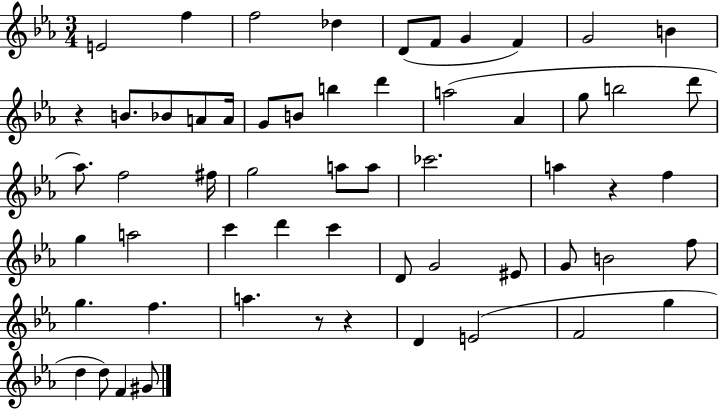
E4/h F5/q F5/h Db5/q D4/e F4/e G4/q F4/q G4/h B4/q R/q B4/e. Bb4/e A4/e A4/s G4/e B4/e B5/q D6/q A5/h Ab4/q G5/e B5/h D6/e Ab5/e. F5/h F#5/s G5/h A5/e A5/e Cb6/h. A5/q R/q F5/q G5/q A5/h C6/q D6/q C6/q D4/e G4/h E#4/e G4/e B4/h F5/e G5/q. F5/q. A5/q. R/e R/q D4/q E4/h F4/h G5/q D5/q D5/e F4/q G#4/e